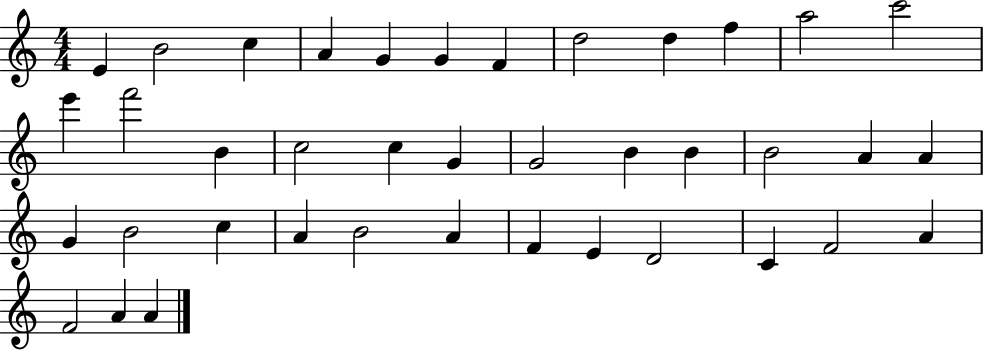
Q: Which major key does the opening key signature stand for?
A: C major